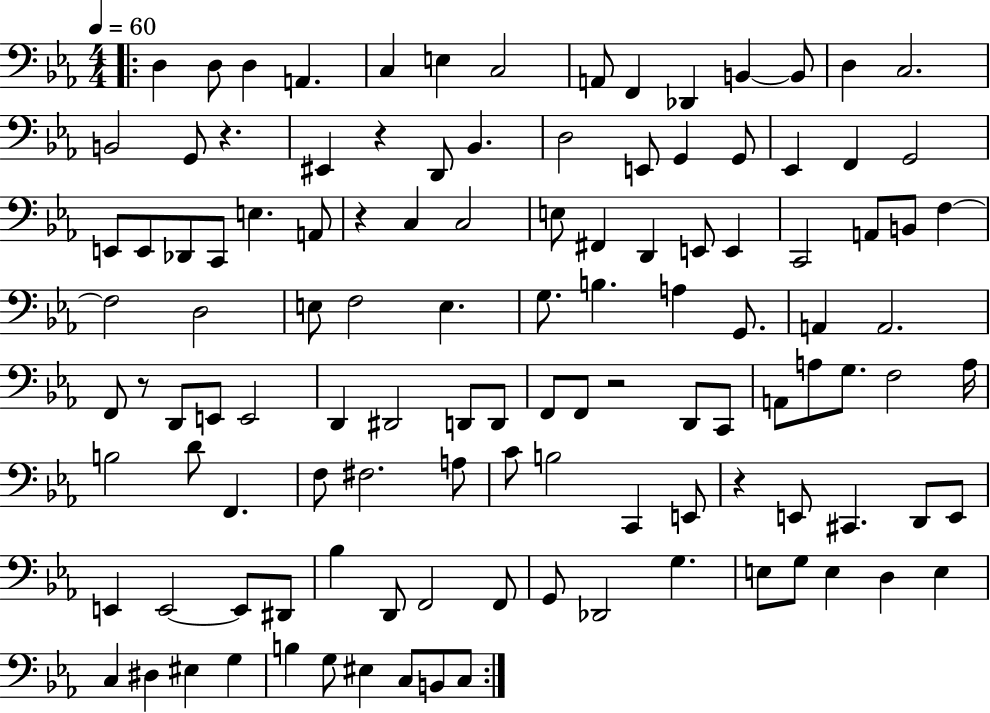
X:1
T:
M:4/4
L:1/8
Q:1/4=60
K:Eb clef=bass
|: D,2 D, D,2 =A,,3 | C,2 =E,2 C,4 | =A,, F,,2 _D,,2 =B,,2- =B,, | D,2 C,6 |
=B,,4 G,, z3 | ^E,,2 z2 D,, B,,3 | D,4 =E,, G,,2 G,, | E,,2 F,,2 G,,4 |
=E,, =E,, _D,, C,, =E,3 =A,, | z2 C,2 C,4 | =E, ^F,,2 D,,2 =E,, =E,,2 | C,,4 =A,, =B,, F,2- |
F,4 D,4 | =E, F,4 =E,3 | G,3/2 =B,3 =A,2 G,,3/2 | =A,,2 =A,,6 |
F,, z D,, =E,, =E,,4 | D,,2 ^D,,4 =D,, =D,, | F,, F,, z4 D,, C,, | =A,, =A, G,3/2 F,4 =A,/2 |
=B,4 D F,,3 | F, ^F,6 =A, | C =B,4 C,,2 =E,, | z2 =E,, ^C,,3 D,, =E,, |
=E,,2 =E,,4- =E,, ^D,, | B,2 D,, F,,4 F,, | G,, _D,,4 G,3 | =E, G, =E,2 D,2 =E,2 |
C,2 ^D,2 ^E,2 G,2 | =B,2 G, ^E,2 C, =B,, C, :|